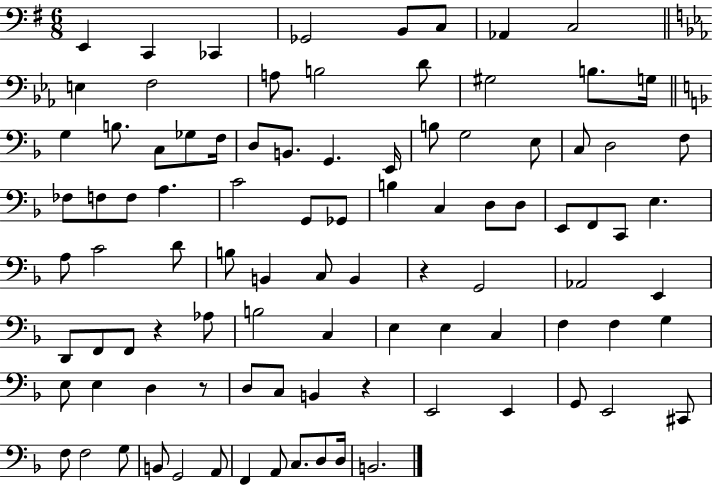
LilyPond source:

{
  \clef bass
  \numericTimeSignature
  \time 6/8
  \key g \major
  e,4 c,4 ces,4 | ges,2 b,8 c8 | aes,4 c2 | \bar "||" \break \key c \minor e4 f2 | a8 b2 d'8 | gis2 b8. g16 | \bar "||" \break \key f \major g4 b8. c8 ges8 f16 | d8 b,8. g,4. e,16 | b8 g2 e8 | c8 d2 f8 | \break fes8 f8 f8 a4. | c'2 g,8 ges,8 | b4 c4 d8 d8 | e,8 f,8 c,8 e4. | \break a8 c'2 d'8 | b8 b,4 c8 b,4 | r4 g,2 | aes,2 e,4 | \break d,8 f,8 f,8 r4 aes8 | b2 c4 | e4 e4 c4 | f4 f4 g4 | \break e8 e4 d4 r8 | d8 c8 b,4 r4 | e,2 e,4 | g,8 e,2 cis,8 | \break f8 f2 g8 | b,8 g,2 a,8 | f,4 a,8 c8. d8 d16 | b,2. | \break \bar "|."
}